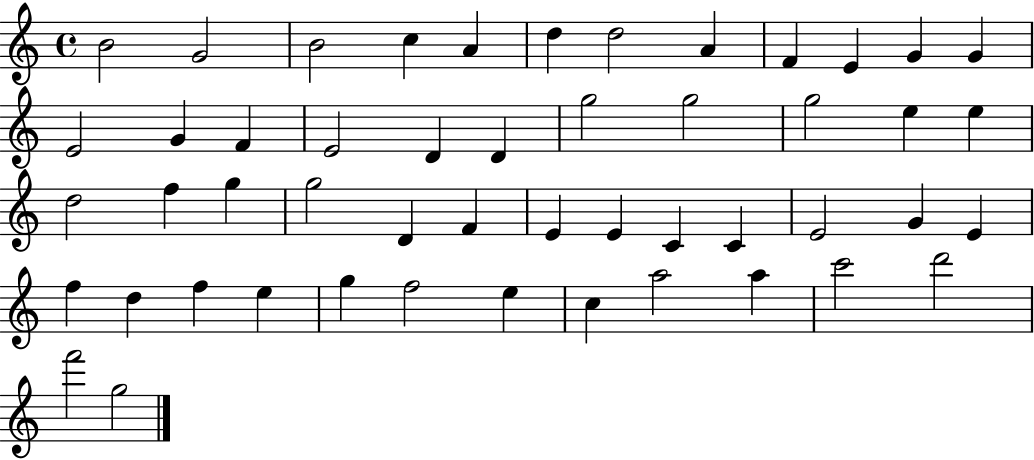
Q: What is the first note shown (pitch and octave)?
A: B4